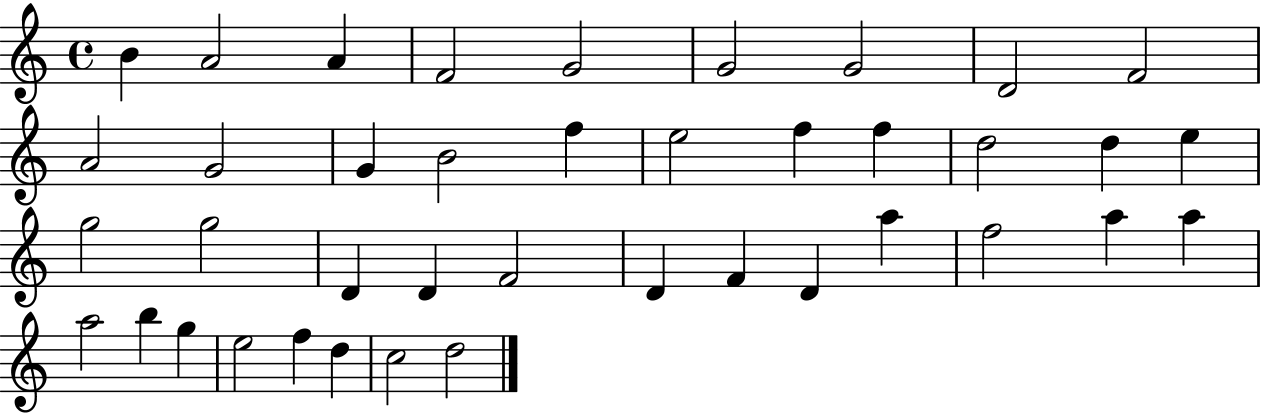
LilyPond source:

{
  \clef treble
  \time 4/4
  \defaultTimeSignature
  \key c \major
  b'4 a'2 a'4 | f'2 g'2 | g'2 g'2 | d'2 f'2 | \break a'2 g'2 | g'4 b'2 f''4 | e''2 f''4 f''4 | d''2 d''4 e''4 | \break g''2 g''2 | d'4 d'4 f'2 | d'4 f'4 d'4 a''4 | f''2 a''4 a''4 | \break a''2 b''4 g''4 | e''2 f''4 d''4 | c''2 d''2 | \bar "|."
}